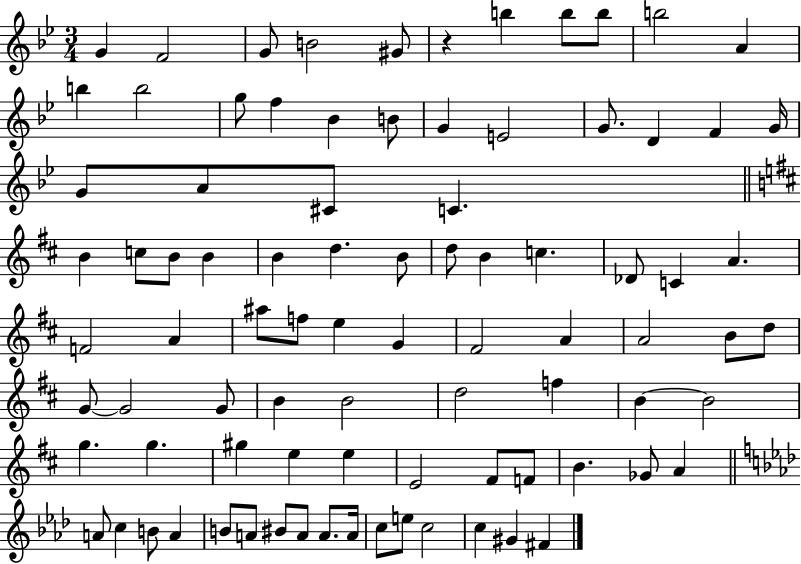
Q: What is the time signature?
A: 3/4